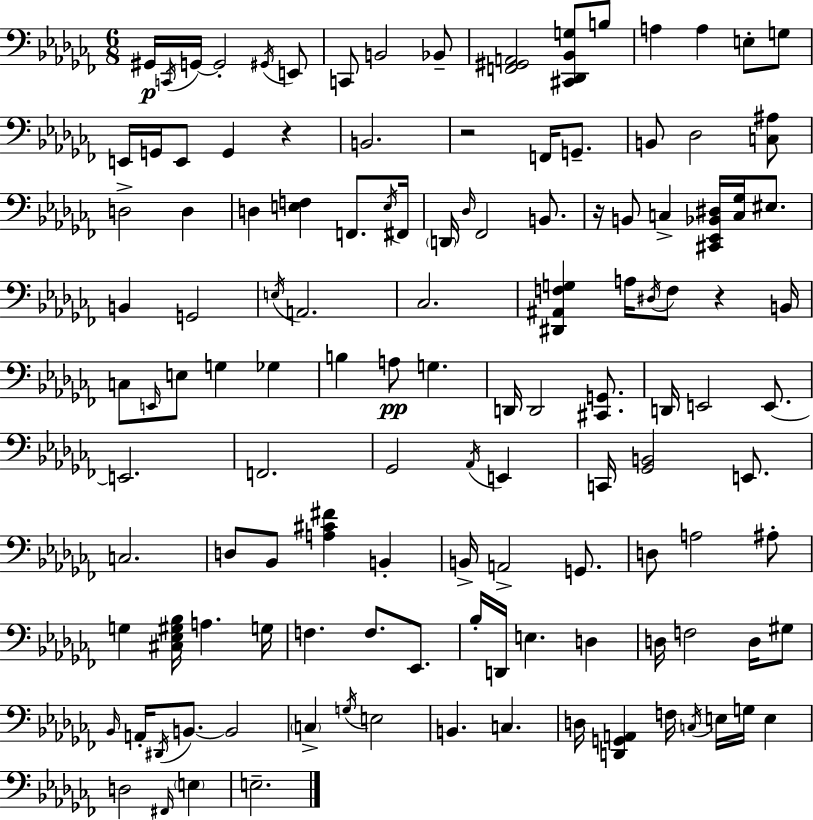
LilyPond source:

{
  \clef bass
  \numericTimeSignature
  \time 6/8
  \key aes \minor
  gis,16\p \acciaccatura { c,16 } g,16~ g,2-. \acciaccatura { gis,16 } e,8 | c,8 b,2 bes,8-- | <f, gis, a,>2 <cis, des, bes, g>8 b8 | a4 a4 e8-. g8 | \break e,16 g,16 e,8 g,4 r4 | b,2. | r2 f,16 g,8.-- | b,8 des2 <c ais>8 | \break d2-> d4 | d4 <e f>4 f,8. \acciaccatura { e16 } fis,16 | \parenthesize d,16 \grace { des16 } fes,2 b,8. | r16 b,8 c4-> <cis, ees, bes, dis>16 <c ges>16 eis8. | \break b,4 g,2 | \acciaccatura { e16 } a,2. | ces2. | <dis, ais, f g>4 a16 \acciaccatura { dis16 } f8 r4 b,16 | \break c8 \grace { e,16 } e8 g4 ges4 | b4 a8\pp g4. | d,16 d,2 <cis, g,>8. | d,16 e,2 e,8.~ | \break e,2. | f,2. | ges,2 \acciaccatura { aes,16 } e,4 | c,16 <ges, b,>2 e,8. | \break c2. | d8 bes,8 <a cis' fis'>4 b,4-. | b,16-> a,2-> g,8. | d8 a2 ais8-. | \break g4 <cis ees gis bes>16 a4. g16 | f4. f8. ees,8. | bes16-. d,16 e4. d4 | d16 f2 d16 gis8 | \break \grace { bes,16 } a,16-. \acciaccatura { dis,16 } b,8.~ b,2 | \parenthesize c4-> \acciaccatura { g16 } e2 | b,4. c4. | d16 <d, g, a,>4 f16 \acciaccatura { c16 } e16 g16 e4 | \break d2 \grace { fis,16 } \parenthesize e4 | e2.-- | \bar "|."
}